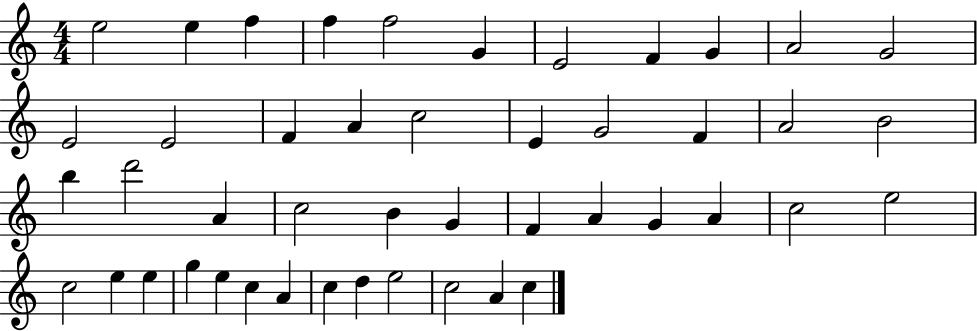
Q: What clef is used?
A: treble